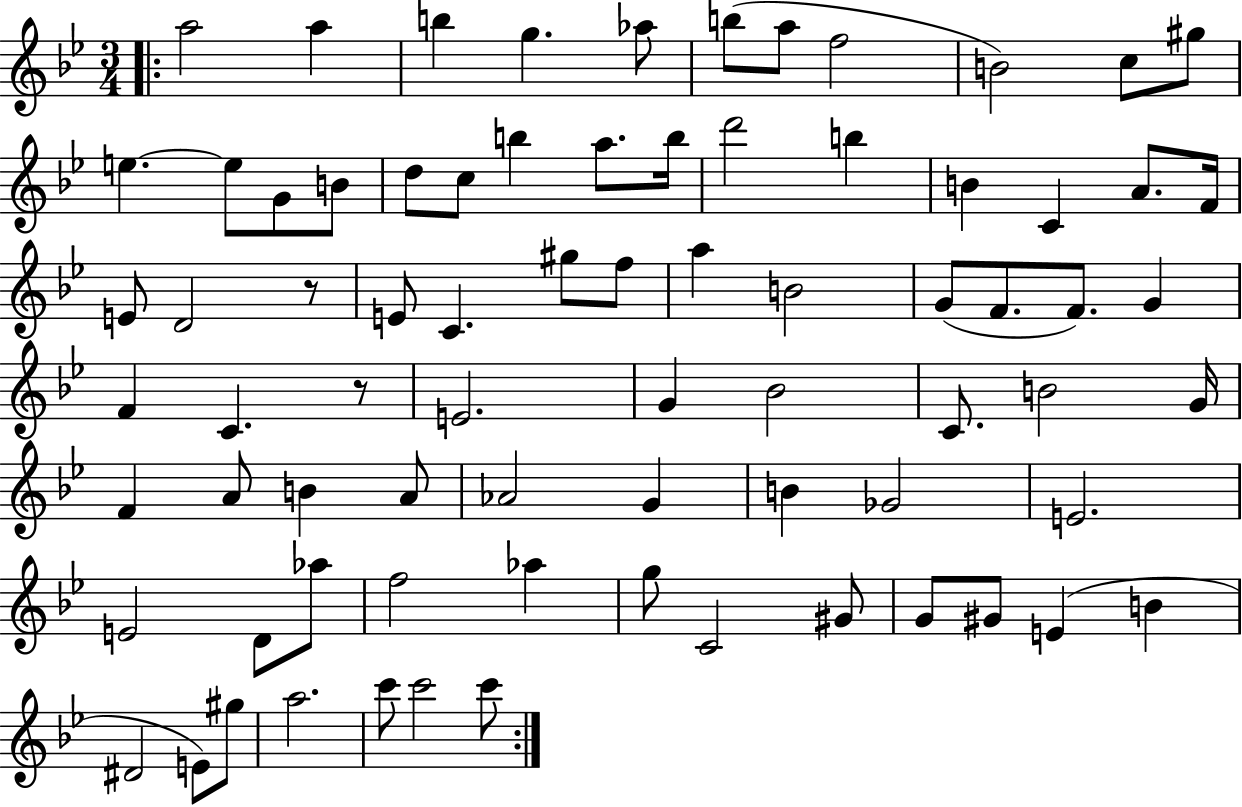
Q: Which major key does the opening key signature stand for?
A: Bb major